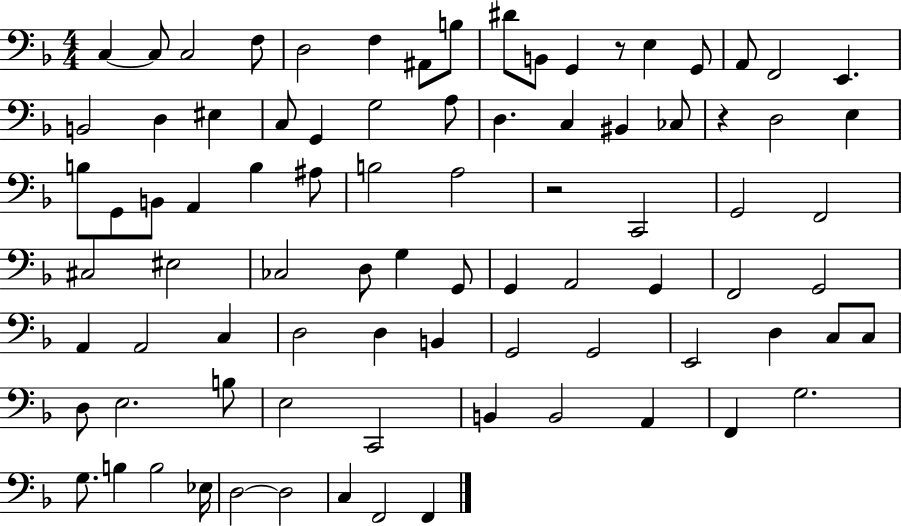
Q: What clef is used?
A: bass